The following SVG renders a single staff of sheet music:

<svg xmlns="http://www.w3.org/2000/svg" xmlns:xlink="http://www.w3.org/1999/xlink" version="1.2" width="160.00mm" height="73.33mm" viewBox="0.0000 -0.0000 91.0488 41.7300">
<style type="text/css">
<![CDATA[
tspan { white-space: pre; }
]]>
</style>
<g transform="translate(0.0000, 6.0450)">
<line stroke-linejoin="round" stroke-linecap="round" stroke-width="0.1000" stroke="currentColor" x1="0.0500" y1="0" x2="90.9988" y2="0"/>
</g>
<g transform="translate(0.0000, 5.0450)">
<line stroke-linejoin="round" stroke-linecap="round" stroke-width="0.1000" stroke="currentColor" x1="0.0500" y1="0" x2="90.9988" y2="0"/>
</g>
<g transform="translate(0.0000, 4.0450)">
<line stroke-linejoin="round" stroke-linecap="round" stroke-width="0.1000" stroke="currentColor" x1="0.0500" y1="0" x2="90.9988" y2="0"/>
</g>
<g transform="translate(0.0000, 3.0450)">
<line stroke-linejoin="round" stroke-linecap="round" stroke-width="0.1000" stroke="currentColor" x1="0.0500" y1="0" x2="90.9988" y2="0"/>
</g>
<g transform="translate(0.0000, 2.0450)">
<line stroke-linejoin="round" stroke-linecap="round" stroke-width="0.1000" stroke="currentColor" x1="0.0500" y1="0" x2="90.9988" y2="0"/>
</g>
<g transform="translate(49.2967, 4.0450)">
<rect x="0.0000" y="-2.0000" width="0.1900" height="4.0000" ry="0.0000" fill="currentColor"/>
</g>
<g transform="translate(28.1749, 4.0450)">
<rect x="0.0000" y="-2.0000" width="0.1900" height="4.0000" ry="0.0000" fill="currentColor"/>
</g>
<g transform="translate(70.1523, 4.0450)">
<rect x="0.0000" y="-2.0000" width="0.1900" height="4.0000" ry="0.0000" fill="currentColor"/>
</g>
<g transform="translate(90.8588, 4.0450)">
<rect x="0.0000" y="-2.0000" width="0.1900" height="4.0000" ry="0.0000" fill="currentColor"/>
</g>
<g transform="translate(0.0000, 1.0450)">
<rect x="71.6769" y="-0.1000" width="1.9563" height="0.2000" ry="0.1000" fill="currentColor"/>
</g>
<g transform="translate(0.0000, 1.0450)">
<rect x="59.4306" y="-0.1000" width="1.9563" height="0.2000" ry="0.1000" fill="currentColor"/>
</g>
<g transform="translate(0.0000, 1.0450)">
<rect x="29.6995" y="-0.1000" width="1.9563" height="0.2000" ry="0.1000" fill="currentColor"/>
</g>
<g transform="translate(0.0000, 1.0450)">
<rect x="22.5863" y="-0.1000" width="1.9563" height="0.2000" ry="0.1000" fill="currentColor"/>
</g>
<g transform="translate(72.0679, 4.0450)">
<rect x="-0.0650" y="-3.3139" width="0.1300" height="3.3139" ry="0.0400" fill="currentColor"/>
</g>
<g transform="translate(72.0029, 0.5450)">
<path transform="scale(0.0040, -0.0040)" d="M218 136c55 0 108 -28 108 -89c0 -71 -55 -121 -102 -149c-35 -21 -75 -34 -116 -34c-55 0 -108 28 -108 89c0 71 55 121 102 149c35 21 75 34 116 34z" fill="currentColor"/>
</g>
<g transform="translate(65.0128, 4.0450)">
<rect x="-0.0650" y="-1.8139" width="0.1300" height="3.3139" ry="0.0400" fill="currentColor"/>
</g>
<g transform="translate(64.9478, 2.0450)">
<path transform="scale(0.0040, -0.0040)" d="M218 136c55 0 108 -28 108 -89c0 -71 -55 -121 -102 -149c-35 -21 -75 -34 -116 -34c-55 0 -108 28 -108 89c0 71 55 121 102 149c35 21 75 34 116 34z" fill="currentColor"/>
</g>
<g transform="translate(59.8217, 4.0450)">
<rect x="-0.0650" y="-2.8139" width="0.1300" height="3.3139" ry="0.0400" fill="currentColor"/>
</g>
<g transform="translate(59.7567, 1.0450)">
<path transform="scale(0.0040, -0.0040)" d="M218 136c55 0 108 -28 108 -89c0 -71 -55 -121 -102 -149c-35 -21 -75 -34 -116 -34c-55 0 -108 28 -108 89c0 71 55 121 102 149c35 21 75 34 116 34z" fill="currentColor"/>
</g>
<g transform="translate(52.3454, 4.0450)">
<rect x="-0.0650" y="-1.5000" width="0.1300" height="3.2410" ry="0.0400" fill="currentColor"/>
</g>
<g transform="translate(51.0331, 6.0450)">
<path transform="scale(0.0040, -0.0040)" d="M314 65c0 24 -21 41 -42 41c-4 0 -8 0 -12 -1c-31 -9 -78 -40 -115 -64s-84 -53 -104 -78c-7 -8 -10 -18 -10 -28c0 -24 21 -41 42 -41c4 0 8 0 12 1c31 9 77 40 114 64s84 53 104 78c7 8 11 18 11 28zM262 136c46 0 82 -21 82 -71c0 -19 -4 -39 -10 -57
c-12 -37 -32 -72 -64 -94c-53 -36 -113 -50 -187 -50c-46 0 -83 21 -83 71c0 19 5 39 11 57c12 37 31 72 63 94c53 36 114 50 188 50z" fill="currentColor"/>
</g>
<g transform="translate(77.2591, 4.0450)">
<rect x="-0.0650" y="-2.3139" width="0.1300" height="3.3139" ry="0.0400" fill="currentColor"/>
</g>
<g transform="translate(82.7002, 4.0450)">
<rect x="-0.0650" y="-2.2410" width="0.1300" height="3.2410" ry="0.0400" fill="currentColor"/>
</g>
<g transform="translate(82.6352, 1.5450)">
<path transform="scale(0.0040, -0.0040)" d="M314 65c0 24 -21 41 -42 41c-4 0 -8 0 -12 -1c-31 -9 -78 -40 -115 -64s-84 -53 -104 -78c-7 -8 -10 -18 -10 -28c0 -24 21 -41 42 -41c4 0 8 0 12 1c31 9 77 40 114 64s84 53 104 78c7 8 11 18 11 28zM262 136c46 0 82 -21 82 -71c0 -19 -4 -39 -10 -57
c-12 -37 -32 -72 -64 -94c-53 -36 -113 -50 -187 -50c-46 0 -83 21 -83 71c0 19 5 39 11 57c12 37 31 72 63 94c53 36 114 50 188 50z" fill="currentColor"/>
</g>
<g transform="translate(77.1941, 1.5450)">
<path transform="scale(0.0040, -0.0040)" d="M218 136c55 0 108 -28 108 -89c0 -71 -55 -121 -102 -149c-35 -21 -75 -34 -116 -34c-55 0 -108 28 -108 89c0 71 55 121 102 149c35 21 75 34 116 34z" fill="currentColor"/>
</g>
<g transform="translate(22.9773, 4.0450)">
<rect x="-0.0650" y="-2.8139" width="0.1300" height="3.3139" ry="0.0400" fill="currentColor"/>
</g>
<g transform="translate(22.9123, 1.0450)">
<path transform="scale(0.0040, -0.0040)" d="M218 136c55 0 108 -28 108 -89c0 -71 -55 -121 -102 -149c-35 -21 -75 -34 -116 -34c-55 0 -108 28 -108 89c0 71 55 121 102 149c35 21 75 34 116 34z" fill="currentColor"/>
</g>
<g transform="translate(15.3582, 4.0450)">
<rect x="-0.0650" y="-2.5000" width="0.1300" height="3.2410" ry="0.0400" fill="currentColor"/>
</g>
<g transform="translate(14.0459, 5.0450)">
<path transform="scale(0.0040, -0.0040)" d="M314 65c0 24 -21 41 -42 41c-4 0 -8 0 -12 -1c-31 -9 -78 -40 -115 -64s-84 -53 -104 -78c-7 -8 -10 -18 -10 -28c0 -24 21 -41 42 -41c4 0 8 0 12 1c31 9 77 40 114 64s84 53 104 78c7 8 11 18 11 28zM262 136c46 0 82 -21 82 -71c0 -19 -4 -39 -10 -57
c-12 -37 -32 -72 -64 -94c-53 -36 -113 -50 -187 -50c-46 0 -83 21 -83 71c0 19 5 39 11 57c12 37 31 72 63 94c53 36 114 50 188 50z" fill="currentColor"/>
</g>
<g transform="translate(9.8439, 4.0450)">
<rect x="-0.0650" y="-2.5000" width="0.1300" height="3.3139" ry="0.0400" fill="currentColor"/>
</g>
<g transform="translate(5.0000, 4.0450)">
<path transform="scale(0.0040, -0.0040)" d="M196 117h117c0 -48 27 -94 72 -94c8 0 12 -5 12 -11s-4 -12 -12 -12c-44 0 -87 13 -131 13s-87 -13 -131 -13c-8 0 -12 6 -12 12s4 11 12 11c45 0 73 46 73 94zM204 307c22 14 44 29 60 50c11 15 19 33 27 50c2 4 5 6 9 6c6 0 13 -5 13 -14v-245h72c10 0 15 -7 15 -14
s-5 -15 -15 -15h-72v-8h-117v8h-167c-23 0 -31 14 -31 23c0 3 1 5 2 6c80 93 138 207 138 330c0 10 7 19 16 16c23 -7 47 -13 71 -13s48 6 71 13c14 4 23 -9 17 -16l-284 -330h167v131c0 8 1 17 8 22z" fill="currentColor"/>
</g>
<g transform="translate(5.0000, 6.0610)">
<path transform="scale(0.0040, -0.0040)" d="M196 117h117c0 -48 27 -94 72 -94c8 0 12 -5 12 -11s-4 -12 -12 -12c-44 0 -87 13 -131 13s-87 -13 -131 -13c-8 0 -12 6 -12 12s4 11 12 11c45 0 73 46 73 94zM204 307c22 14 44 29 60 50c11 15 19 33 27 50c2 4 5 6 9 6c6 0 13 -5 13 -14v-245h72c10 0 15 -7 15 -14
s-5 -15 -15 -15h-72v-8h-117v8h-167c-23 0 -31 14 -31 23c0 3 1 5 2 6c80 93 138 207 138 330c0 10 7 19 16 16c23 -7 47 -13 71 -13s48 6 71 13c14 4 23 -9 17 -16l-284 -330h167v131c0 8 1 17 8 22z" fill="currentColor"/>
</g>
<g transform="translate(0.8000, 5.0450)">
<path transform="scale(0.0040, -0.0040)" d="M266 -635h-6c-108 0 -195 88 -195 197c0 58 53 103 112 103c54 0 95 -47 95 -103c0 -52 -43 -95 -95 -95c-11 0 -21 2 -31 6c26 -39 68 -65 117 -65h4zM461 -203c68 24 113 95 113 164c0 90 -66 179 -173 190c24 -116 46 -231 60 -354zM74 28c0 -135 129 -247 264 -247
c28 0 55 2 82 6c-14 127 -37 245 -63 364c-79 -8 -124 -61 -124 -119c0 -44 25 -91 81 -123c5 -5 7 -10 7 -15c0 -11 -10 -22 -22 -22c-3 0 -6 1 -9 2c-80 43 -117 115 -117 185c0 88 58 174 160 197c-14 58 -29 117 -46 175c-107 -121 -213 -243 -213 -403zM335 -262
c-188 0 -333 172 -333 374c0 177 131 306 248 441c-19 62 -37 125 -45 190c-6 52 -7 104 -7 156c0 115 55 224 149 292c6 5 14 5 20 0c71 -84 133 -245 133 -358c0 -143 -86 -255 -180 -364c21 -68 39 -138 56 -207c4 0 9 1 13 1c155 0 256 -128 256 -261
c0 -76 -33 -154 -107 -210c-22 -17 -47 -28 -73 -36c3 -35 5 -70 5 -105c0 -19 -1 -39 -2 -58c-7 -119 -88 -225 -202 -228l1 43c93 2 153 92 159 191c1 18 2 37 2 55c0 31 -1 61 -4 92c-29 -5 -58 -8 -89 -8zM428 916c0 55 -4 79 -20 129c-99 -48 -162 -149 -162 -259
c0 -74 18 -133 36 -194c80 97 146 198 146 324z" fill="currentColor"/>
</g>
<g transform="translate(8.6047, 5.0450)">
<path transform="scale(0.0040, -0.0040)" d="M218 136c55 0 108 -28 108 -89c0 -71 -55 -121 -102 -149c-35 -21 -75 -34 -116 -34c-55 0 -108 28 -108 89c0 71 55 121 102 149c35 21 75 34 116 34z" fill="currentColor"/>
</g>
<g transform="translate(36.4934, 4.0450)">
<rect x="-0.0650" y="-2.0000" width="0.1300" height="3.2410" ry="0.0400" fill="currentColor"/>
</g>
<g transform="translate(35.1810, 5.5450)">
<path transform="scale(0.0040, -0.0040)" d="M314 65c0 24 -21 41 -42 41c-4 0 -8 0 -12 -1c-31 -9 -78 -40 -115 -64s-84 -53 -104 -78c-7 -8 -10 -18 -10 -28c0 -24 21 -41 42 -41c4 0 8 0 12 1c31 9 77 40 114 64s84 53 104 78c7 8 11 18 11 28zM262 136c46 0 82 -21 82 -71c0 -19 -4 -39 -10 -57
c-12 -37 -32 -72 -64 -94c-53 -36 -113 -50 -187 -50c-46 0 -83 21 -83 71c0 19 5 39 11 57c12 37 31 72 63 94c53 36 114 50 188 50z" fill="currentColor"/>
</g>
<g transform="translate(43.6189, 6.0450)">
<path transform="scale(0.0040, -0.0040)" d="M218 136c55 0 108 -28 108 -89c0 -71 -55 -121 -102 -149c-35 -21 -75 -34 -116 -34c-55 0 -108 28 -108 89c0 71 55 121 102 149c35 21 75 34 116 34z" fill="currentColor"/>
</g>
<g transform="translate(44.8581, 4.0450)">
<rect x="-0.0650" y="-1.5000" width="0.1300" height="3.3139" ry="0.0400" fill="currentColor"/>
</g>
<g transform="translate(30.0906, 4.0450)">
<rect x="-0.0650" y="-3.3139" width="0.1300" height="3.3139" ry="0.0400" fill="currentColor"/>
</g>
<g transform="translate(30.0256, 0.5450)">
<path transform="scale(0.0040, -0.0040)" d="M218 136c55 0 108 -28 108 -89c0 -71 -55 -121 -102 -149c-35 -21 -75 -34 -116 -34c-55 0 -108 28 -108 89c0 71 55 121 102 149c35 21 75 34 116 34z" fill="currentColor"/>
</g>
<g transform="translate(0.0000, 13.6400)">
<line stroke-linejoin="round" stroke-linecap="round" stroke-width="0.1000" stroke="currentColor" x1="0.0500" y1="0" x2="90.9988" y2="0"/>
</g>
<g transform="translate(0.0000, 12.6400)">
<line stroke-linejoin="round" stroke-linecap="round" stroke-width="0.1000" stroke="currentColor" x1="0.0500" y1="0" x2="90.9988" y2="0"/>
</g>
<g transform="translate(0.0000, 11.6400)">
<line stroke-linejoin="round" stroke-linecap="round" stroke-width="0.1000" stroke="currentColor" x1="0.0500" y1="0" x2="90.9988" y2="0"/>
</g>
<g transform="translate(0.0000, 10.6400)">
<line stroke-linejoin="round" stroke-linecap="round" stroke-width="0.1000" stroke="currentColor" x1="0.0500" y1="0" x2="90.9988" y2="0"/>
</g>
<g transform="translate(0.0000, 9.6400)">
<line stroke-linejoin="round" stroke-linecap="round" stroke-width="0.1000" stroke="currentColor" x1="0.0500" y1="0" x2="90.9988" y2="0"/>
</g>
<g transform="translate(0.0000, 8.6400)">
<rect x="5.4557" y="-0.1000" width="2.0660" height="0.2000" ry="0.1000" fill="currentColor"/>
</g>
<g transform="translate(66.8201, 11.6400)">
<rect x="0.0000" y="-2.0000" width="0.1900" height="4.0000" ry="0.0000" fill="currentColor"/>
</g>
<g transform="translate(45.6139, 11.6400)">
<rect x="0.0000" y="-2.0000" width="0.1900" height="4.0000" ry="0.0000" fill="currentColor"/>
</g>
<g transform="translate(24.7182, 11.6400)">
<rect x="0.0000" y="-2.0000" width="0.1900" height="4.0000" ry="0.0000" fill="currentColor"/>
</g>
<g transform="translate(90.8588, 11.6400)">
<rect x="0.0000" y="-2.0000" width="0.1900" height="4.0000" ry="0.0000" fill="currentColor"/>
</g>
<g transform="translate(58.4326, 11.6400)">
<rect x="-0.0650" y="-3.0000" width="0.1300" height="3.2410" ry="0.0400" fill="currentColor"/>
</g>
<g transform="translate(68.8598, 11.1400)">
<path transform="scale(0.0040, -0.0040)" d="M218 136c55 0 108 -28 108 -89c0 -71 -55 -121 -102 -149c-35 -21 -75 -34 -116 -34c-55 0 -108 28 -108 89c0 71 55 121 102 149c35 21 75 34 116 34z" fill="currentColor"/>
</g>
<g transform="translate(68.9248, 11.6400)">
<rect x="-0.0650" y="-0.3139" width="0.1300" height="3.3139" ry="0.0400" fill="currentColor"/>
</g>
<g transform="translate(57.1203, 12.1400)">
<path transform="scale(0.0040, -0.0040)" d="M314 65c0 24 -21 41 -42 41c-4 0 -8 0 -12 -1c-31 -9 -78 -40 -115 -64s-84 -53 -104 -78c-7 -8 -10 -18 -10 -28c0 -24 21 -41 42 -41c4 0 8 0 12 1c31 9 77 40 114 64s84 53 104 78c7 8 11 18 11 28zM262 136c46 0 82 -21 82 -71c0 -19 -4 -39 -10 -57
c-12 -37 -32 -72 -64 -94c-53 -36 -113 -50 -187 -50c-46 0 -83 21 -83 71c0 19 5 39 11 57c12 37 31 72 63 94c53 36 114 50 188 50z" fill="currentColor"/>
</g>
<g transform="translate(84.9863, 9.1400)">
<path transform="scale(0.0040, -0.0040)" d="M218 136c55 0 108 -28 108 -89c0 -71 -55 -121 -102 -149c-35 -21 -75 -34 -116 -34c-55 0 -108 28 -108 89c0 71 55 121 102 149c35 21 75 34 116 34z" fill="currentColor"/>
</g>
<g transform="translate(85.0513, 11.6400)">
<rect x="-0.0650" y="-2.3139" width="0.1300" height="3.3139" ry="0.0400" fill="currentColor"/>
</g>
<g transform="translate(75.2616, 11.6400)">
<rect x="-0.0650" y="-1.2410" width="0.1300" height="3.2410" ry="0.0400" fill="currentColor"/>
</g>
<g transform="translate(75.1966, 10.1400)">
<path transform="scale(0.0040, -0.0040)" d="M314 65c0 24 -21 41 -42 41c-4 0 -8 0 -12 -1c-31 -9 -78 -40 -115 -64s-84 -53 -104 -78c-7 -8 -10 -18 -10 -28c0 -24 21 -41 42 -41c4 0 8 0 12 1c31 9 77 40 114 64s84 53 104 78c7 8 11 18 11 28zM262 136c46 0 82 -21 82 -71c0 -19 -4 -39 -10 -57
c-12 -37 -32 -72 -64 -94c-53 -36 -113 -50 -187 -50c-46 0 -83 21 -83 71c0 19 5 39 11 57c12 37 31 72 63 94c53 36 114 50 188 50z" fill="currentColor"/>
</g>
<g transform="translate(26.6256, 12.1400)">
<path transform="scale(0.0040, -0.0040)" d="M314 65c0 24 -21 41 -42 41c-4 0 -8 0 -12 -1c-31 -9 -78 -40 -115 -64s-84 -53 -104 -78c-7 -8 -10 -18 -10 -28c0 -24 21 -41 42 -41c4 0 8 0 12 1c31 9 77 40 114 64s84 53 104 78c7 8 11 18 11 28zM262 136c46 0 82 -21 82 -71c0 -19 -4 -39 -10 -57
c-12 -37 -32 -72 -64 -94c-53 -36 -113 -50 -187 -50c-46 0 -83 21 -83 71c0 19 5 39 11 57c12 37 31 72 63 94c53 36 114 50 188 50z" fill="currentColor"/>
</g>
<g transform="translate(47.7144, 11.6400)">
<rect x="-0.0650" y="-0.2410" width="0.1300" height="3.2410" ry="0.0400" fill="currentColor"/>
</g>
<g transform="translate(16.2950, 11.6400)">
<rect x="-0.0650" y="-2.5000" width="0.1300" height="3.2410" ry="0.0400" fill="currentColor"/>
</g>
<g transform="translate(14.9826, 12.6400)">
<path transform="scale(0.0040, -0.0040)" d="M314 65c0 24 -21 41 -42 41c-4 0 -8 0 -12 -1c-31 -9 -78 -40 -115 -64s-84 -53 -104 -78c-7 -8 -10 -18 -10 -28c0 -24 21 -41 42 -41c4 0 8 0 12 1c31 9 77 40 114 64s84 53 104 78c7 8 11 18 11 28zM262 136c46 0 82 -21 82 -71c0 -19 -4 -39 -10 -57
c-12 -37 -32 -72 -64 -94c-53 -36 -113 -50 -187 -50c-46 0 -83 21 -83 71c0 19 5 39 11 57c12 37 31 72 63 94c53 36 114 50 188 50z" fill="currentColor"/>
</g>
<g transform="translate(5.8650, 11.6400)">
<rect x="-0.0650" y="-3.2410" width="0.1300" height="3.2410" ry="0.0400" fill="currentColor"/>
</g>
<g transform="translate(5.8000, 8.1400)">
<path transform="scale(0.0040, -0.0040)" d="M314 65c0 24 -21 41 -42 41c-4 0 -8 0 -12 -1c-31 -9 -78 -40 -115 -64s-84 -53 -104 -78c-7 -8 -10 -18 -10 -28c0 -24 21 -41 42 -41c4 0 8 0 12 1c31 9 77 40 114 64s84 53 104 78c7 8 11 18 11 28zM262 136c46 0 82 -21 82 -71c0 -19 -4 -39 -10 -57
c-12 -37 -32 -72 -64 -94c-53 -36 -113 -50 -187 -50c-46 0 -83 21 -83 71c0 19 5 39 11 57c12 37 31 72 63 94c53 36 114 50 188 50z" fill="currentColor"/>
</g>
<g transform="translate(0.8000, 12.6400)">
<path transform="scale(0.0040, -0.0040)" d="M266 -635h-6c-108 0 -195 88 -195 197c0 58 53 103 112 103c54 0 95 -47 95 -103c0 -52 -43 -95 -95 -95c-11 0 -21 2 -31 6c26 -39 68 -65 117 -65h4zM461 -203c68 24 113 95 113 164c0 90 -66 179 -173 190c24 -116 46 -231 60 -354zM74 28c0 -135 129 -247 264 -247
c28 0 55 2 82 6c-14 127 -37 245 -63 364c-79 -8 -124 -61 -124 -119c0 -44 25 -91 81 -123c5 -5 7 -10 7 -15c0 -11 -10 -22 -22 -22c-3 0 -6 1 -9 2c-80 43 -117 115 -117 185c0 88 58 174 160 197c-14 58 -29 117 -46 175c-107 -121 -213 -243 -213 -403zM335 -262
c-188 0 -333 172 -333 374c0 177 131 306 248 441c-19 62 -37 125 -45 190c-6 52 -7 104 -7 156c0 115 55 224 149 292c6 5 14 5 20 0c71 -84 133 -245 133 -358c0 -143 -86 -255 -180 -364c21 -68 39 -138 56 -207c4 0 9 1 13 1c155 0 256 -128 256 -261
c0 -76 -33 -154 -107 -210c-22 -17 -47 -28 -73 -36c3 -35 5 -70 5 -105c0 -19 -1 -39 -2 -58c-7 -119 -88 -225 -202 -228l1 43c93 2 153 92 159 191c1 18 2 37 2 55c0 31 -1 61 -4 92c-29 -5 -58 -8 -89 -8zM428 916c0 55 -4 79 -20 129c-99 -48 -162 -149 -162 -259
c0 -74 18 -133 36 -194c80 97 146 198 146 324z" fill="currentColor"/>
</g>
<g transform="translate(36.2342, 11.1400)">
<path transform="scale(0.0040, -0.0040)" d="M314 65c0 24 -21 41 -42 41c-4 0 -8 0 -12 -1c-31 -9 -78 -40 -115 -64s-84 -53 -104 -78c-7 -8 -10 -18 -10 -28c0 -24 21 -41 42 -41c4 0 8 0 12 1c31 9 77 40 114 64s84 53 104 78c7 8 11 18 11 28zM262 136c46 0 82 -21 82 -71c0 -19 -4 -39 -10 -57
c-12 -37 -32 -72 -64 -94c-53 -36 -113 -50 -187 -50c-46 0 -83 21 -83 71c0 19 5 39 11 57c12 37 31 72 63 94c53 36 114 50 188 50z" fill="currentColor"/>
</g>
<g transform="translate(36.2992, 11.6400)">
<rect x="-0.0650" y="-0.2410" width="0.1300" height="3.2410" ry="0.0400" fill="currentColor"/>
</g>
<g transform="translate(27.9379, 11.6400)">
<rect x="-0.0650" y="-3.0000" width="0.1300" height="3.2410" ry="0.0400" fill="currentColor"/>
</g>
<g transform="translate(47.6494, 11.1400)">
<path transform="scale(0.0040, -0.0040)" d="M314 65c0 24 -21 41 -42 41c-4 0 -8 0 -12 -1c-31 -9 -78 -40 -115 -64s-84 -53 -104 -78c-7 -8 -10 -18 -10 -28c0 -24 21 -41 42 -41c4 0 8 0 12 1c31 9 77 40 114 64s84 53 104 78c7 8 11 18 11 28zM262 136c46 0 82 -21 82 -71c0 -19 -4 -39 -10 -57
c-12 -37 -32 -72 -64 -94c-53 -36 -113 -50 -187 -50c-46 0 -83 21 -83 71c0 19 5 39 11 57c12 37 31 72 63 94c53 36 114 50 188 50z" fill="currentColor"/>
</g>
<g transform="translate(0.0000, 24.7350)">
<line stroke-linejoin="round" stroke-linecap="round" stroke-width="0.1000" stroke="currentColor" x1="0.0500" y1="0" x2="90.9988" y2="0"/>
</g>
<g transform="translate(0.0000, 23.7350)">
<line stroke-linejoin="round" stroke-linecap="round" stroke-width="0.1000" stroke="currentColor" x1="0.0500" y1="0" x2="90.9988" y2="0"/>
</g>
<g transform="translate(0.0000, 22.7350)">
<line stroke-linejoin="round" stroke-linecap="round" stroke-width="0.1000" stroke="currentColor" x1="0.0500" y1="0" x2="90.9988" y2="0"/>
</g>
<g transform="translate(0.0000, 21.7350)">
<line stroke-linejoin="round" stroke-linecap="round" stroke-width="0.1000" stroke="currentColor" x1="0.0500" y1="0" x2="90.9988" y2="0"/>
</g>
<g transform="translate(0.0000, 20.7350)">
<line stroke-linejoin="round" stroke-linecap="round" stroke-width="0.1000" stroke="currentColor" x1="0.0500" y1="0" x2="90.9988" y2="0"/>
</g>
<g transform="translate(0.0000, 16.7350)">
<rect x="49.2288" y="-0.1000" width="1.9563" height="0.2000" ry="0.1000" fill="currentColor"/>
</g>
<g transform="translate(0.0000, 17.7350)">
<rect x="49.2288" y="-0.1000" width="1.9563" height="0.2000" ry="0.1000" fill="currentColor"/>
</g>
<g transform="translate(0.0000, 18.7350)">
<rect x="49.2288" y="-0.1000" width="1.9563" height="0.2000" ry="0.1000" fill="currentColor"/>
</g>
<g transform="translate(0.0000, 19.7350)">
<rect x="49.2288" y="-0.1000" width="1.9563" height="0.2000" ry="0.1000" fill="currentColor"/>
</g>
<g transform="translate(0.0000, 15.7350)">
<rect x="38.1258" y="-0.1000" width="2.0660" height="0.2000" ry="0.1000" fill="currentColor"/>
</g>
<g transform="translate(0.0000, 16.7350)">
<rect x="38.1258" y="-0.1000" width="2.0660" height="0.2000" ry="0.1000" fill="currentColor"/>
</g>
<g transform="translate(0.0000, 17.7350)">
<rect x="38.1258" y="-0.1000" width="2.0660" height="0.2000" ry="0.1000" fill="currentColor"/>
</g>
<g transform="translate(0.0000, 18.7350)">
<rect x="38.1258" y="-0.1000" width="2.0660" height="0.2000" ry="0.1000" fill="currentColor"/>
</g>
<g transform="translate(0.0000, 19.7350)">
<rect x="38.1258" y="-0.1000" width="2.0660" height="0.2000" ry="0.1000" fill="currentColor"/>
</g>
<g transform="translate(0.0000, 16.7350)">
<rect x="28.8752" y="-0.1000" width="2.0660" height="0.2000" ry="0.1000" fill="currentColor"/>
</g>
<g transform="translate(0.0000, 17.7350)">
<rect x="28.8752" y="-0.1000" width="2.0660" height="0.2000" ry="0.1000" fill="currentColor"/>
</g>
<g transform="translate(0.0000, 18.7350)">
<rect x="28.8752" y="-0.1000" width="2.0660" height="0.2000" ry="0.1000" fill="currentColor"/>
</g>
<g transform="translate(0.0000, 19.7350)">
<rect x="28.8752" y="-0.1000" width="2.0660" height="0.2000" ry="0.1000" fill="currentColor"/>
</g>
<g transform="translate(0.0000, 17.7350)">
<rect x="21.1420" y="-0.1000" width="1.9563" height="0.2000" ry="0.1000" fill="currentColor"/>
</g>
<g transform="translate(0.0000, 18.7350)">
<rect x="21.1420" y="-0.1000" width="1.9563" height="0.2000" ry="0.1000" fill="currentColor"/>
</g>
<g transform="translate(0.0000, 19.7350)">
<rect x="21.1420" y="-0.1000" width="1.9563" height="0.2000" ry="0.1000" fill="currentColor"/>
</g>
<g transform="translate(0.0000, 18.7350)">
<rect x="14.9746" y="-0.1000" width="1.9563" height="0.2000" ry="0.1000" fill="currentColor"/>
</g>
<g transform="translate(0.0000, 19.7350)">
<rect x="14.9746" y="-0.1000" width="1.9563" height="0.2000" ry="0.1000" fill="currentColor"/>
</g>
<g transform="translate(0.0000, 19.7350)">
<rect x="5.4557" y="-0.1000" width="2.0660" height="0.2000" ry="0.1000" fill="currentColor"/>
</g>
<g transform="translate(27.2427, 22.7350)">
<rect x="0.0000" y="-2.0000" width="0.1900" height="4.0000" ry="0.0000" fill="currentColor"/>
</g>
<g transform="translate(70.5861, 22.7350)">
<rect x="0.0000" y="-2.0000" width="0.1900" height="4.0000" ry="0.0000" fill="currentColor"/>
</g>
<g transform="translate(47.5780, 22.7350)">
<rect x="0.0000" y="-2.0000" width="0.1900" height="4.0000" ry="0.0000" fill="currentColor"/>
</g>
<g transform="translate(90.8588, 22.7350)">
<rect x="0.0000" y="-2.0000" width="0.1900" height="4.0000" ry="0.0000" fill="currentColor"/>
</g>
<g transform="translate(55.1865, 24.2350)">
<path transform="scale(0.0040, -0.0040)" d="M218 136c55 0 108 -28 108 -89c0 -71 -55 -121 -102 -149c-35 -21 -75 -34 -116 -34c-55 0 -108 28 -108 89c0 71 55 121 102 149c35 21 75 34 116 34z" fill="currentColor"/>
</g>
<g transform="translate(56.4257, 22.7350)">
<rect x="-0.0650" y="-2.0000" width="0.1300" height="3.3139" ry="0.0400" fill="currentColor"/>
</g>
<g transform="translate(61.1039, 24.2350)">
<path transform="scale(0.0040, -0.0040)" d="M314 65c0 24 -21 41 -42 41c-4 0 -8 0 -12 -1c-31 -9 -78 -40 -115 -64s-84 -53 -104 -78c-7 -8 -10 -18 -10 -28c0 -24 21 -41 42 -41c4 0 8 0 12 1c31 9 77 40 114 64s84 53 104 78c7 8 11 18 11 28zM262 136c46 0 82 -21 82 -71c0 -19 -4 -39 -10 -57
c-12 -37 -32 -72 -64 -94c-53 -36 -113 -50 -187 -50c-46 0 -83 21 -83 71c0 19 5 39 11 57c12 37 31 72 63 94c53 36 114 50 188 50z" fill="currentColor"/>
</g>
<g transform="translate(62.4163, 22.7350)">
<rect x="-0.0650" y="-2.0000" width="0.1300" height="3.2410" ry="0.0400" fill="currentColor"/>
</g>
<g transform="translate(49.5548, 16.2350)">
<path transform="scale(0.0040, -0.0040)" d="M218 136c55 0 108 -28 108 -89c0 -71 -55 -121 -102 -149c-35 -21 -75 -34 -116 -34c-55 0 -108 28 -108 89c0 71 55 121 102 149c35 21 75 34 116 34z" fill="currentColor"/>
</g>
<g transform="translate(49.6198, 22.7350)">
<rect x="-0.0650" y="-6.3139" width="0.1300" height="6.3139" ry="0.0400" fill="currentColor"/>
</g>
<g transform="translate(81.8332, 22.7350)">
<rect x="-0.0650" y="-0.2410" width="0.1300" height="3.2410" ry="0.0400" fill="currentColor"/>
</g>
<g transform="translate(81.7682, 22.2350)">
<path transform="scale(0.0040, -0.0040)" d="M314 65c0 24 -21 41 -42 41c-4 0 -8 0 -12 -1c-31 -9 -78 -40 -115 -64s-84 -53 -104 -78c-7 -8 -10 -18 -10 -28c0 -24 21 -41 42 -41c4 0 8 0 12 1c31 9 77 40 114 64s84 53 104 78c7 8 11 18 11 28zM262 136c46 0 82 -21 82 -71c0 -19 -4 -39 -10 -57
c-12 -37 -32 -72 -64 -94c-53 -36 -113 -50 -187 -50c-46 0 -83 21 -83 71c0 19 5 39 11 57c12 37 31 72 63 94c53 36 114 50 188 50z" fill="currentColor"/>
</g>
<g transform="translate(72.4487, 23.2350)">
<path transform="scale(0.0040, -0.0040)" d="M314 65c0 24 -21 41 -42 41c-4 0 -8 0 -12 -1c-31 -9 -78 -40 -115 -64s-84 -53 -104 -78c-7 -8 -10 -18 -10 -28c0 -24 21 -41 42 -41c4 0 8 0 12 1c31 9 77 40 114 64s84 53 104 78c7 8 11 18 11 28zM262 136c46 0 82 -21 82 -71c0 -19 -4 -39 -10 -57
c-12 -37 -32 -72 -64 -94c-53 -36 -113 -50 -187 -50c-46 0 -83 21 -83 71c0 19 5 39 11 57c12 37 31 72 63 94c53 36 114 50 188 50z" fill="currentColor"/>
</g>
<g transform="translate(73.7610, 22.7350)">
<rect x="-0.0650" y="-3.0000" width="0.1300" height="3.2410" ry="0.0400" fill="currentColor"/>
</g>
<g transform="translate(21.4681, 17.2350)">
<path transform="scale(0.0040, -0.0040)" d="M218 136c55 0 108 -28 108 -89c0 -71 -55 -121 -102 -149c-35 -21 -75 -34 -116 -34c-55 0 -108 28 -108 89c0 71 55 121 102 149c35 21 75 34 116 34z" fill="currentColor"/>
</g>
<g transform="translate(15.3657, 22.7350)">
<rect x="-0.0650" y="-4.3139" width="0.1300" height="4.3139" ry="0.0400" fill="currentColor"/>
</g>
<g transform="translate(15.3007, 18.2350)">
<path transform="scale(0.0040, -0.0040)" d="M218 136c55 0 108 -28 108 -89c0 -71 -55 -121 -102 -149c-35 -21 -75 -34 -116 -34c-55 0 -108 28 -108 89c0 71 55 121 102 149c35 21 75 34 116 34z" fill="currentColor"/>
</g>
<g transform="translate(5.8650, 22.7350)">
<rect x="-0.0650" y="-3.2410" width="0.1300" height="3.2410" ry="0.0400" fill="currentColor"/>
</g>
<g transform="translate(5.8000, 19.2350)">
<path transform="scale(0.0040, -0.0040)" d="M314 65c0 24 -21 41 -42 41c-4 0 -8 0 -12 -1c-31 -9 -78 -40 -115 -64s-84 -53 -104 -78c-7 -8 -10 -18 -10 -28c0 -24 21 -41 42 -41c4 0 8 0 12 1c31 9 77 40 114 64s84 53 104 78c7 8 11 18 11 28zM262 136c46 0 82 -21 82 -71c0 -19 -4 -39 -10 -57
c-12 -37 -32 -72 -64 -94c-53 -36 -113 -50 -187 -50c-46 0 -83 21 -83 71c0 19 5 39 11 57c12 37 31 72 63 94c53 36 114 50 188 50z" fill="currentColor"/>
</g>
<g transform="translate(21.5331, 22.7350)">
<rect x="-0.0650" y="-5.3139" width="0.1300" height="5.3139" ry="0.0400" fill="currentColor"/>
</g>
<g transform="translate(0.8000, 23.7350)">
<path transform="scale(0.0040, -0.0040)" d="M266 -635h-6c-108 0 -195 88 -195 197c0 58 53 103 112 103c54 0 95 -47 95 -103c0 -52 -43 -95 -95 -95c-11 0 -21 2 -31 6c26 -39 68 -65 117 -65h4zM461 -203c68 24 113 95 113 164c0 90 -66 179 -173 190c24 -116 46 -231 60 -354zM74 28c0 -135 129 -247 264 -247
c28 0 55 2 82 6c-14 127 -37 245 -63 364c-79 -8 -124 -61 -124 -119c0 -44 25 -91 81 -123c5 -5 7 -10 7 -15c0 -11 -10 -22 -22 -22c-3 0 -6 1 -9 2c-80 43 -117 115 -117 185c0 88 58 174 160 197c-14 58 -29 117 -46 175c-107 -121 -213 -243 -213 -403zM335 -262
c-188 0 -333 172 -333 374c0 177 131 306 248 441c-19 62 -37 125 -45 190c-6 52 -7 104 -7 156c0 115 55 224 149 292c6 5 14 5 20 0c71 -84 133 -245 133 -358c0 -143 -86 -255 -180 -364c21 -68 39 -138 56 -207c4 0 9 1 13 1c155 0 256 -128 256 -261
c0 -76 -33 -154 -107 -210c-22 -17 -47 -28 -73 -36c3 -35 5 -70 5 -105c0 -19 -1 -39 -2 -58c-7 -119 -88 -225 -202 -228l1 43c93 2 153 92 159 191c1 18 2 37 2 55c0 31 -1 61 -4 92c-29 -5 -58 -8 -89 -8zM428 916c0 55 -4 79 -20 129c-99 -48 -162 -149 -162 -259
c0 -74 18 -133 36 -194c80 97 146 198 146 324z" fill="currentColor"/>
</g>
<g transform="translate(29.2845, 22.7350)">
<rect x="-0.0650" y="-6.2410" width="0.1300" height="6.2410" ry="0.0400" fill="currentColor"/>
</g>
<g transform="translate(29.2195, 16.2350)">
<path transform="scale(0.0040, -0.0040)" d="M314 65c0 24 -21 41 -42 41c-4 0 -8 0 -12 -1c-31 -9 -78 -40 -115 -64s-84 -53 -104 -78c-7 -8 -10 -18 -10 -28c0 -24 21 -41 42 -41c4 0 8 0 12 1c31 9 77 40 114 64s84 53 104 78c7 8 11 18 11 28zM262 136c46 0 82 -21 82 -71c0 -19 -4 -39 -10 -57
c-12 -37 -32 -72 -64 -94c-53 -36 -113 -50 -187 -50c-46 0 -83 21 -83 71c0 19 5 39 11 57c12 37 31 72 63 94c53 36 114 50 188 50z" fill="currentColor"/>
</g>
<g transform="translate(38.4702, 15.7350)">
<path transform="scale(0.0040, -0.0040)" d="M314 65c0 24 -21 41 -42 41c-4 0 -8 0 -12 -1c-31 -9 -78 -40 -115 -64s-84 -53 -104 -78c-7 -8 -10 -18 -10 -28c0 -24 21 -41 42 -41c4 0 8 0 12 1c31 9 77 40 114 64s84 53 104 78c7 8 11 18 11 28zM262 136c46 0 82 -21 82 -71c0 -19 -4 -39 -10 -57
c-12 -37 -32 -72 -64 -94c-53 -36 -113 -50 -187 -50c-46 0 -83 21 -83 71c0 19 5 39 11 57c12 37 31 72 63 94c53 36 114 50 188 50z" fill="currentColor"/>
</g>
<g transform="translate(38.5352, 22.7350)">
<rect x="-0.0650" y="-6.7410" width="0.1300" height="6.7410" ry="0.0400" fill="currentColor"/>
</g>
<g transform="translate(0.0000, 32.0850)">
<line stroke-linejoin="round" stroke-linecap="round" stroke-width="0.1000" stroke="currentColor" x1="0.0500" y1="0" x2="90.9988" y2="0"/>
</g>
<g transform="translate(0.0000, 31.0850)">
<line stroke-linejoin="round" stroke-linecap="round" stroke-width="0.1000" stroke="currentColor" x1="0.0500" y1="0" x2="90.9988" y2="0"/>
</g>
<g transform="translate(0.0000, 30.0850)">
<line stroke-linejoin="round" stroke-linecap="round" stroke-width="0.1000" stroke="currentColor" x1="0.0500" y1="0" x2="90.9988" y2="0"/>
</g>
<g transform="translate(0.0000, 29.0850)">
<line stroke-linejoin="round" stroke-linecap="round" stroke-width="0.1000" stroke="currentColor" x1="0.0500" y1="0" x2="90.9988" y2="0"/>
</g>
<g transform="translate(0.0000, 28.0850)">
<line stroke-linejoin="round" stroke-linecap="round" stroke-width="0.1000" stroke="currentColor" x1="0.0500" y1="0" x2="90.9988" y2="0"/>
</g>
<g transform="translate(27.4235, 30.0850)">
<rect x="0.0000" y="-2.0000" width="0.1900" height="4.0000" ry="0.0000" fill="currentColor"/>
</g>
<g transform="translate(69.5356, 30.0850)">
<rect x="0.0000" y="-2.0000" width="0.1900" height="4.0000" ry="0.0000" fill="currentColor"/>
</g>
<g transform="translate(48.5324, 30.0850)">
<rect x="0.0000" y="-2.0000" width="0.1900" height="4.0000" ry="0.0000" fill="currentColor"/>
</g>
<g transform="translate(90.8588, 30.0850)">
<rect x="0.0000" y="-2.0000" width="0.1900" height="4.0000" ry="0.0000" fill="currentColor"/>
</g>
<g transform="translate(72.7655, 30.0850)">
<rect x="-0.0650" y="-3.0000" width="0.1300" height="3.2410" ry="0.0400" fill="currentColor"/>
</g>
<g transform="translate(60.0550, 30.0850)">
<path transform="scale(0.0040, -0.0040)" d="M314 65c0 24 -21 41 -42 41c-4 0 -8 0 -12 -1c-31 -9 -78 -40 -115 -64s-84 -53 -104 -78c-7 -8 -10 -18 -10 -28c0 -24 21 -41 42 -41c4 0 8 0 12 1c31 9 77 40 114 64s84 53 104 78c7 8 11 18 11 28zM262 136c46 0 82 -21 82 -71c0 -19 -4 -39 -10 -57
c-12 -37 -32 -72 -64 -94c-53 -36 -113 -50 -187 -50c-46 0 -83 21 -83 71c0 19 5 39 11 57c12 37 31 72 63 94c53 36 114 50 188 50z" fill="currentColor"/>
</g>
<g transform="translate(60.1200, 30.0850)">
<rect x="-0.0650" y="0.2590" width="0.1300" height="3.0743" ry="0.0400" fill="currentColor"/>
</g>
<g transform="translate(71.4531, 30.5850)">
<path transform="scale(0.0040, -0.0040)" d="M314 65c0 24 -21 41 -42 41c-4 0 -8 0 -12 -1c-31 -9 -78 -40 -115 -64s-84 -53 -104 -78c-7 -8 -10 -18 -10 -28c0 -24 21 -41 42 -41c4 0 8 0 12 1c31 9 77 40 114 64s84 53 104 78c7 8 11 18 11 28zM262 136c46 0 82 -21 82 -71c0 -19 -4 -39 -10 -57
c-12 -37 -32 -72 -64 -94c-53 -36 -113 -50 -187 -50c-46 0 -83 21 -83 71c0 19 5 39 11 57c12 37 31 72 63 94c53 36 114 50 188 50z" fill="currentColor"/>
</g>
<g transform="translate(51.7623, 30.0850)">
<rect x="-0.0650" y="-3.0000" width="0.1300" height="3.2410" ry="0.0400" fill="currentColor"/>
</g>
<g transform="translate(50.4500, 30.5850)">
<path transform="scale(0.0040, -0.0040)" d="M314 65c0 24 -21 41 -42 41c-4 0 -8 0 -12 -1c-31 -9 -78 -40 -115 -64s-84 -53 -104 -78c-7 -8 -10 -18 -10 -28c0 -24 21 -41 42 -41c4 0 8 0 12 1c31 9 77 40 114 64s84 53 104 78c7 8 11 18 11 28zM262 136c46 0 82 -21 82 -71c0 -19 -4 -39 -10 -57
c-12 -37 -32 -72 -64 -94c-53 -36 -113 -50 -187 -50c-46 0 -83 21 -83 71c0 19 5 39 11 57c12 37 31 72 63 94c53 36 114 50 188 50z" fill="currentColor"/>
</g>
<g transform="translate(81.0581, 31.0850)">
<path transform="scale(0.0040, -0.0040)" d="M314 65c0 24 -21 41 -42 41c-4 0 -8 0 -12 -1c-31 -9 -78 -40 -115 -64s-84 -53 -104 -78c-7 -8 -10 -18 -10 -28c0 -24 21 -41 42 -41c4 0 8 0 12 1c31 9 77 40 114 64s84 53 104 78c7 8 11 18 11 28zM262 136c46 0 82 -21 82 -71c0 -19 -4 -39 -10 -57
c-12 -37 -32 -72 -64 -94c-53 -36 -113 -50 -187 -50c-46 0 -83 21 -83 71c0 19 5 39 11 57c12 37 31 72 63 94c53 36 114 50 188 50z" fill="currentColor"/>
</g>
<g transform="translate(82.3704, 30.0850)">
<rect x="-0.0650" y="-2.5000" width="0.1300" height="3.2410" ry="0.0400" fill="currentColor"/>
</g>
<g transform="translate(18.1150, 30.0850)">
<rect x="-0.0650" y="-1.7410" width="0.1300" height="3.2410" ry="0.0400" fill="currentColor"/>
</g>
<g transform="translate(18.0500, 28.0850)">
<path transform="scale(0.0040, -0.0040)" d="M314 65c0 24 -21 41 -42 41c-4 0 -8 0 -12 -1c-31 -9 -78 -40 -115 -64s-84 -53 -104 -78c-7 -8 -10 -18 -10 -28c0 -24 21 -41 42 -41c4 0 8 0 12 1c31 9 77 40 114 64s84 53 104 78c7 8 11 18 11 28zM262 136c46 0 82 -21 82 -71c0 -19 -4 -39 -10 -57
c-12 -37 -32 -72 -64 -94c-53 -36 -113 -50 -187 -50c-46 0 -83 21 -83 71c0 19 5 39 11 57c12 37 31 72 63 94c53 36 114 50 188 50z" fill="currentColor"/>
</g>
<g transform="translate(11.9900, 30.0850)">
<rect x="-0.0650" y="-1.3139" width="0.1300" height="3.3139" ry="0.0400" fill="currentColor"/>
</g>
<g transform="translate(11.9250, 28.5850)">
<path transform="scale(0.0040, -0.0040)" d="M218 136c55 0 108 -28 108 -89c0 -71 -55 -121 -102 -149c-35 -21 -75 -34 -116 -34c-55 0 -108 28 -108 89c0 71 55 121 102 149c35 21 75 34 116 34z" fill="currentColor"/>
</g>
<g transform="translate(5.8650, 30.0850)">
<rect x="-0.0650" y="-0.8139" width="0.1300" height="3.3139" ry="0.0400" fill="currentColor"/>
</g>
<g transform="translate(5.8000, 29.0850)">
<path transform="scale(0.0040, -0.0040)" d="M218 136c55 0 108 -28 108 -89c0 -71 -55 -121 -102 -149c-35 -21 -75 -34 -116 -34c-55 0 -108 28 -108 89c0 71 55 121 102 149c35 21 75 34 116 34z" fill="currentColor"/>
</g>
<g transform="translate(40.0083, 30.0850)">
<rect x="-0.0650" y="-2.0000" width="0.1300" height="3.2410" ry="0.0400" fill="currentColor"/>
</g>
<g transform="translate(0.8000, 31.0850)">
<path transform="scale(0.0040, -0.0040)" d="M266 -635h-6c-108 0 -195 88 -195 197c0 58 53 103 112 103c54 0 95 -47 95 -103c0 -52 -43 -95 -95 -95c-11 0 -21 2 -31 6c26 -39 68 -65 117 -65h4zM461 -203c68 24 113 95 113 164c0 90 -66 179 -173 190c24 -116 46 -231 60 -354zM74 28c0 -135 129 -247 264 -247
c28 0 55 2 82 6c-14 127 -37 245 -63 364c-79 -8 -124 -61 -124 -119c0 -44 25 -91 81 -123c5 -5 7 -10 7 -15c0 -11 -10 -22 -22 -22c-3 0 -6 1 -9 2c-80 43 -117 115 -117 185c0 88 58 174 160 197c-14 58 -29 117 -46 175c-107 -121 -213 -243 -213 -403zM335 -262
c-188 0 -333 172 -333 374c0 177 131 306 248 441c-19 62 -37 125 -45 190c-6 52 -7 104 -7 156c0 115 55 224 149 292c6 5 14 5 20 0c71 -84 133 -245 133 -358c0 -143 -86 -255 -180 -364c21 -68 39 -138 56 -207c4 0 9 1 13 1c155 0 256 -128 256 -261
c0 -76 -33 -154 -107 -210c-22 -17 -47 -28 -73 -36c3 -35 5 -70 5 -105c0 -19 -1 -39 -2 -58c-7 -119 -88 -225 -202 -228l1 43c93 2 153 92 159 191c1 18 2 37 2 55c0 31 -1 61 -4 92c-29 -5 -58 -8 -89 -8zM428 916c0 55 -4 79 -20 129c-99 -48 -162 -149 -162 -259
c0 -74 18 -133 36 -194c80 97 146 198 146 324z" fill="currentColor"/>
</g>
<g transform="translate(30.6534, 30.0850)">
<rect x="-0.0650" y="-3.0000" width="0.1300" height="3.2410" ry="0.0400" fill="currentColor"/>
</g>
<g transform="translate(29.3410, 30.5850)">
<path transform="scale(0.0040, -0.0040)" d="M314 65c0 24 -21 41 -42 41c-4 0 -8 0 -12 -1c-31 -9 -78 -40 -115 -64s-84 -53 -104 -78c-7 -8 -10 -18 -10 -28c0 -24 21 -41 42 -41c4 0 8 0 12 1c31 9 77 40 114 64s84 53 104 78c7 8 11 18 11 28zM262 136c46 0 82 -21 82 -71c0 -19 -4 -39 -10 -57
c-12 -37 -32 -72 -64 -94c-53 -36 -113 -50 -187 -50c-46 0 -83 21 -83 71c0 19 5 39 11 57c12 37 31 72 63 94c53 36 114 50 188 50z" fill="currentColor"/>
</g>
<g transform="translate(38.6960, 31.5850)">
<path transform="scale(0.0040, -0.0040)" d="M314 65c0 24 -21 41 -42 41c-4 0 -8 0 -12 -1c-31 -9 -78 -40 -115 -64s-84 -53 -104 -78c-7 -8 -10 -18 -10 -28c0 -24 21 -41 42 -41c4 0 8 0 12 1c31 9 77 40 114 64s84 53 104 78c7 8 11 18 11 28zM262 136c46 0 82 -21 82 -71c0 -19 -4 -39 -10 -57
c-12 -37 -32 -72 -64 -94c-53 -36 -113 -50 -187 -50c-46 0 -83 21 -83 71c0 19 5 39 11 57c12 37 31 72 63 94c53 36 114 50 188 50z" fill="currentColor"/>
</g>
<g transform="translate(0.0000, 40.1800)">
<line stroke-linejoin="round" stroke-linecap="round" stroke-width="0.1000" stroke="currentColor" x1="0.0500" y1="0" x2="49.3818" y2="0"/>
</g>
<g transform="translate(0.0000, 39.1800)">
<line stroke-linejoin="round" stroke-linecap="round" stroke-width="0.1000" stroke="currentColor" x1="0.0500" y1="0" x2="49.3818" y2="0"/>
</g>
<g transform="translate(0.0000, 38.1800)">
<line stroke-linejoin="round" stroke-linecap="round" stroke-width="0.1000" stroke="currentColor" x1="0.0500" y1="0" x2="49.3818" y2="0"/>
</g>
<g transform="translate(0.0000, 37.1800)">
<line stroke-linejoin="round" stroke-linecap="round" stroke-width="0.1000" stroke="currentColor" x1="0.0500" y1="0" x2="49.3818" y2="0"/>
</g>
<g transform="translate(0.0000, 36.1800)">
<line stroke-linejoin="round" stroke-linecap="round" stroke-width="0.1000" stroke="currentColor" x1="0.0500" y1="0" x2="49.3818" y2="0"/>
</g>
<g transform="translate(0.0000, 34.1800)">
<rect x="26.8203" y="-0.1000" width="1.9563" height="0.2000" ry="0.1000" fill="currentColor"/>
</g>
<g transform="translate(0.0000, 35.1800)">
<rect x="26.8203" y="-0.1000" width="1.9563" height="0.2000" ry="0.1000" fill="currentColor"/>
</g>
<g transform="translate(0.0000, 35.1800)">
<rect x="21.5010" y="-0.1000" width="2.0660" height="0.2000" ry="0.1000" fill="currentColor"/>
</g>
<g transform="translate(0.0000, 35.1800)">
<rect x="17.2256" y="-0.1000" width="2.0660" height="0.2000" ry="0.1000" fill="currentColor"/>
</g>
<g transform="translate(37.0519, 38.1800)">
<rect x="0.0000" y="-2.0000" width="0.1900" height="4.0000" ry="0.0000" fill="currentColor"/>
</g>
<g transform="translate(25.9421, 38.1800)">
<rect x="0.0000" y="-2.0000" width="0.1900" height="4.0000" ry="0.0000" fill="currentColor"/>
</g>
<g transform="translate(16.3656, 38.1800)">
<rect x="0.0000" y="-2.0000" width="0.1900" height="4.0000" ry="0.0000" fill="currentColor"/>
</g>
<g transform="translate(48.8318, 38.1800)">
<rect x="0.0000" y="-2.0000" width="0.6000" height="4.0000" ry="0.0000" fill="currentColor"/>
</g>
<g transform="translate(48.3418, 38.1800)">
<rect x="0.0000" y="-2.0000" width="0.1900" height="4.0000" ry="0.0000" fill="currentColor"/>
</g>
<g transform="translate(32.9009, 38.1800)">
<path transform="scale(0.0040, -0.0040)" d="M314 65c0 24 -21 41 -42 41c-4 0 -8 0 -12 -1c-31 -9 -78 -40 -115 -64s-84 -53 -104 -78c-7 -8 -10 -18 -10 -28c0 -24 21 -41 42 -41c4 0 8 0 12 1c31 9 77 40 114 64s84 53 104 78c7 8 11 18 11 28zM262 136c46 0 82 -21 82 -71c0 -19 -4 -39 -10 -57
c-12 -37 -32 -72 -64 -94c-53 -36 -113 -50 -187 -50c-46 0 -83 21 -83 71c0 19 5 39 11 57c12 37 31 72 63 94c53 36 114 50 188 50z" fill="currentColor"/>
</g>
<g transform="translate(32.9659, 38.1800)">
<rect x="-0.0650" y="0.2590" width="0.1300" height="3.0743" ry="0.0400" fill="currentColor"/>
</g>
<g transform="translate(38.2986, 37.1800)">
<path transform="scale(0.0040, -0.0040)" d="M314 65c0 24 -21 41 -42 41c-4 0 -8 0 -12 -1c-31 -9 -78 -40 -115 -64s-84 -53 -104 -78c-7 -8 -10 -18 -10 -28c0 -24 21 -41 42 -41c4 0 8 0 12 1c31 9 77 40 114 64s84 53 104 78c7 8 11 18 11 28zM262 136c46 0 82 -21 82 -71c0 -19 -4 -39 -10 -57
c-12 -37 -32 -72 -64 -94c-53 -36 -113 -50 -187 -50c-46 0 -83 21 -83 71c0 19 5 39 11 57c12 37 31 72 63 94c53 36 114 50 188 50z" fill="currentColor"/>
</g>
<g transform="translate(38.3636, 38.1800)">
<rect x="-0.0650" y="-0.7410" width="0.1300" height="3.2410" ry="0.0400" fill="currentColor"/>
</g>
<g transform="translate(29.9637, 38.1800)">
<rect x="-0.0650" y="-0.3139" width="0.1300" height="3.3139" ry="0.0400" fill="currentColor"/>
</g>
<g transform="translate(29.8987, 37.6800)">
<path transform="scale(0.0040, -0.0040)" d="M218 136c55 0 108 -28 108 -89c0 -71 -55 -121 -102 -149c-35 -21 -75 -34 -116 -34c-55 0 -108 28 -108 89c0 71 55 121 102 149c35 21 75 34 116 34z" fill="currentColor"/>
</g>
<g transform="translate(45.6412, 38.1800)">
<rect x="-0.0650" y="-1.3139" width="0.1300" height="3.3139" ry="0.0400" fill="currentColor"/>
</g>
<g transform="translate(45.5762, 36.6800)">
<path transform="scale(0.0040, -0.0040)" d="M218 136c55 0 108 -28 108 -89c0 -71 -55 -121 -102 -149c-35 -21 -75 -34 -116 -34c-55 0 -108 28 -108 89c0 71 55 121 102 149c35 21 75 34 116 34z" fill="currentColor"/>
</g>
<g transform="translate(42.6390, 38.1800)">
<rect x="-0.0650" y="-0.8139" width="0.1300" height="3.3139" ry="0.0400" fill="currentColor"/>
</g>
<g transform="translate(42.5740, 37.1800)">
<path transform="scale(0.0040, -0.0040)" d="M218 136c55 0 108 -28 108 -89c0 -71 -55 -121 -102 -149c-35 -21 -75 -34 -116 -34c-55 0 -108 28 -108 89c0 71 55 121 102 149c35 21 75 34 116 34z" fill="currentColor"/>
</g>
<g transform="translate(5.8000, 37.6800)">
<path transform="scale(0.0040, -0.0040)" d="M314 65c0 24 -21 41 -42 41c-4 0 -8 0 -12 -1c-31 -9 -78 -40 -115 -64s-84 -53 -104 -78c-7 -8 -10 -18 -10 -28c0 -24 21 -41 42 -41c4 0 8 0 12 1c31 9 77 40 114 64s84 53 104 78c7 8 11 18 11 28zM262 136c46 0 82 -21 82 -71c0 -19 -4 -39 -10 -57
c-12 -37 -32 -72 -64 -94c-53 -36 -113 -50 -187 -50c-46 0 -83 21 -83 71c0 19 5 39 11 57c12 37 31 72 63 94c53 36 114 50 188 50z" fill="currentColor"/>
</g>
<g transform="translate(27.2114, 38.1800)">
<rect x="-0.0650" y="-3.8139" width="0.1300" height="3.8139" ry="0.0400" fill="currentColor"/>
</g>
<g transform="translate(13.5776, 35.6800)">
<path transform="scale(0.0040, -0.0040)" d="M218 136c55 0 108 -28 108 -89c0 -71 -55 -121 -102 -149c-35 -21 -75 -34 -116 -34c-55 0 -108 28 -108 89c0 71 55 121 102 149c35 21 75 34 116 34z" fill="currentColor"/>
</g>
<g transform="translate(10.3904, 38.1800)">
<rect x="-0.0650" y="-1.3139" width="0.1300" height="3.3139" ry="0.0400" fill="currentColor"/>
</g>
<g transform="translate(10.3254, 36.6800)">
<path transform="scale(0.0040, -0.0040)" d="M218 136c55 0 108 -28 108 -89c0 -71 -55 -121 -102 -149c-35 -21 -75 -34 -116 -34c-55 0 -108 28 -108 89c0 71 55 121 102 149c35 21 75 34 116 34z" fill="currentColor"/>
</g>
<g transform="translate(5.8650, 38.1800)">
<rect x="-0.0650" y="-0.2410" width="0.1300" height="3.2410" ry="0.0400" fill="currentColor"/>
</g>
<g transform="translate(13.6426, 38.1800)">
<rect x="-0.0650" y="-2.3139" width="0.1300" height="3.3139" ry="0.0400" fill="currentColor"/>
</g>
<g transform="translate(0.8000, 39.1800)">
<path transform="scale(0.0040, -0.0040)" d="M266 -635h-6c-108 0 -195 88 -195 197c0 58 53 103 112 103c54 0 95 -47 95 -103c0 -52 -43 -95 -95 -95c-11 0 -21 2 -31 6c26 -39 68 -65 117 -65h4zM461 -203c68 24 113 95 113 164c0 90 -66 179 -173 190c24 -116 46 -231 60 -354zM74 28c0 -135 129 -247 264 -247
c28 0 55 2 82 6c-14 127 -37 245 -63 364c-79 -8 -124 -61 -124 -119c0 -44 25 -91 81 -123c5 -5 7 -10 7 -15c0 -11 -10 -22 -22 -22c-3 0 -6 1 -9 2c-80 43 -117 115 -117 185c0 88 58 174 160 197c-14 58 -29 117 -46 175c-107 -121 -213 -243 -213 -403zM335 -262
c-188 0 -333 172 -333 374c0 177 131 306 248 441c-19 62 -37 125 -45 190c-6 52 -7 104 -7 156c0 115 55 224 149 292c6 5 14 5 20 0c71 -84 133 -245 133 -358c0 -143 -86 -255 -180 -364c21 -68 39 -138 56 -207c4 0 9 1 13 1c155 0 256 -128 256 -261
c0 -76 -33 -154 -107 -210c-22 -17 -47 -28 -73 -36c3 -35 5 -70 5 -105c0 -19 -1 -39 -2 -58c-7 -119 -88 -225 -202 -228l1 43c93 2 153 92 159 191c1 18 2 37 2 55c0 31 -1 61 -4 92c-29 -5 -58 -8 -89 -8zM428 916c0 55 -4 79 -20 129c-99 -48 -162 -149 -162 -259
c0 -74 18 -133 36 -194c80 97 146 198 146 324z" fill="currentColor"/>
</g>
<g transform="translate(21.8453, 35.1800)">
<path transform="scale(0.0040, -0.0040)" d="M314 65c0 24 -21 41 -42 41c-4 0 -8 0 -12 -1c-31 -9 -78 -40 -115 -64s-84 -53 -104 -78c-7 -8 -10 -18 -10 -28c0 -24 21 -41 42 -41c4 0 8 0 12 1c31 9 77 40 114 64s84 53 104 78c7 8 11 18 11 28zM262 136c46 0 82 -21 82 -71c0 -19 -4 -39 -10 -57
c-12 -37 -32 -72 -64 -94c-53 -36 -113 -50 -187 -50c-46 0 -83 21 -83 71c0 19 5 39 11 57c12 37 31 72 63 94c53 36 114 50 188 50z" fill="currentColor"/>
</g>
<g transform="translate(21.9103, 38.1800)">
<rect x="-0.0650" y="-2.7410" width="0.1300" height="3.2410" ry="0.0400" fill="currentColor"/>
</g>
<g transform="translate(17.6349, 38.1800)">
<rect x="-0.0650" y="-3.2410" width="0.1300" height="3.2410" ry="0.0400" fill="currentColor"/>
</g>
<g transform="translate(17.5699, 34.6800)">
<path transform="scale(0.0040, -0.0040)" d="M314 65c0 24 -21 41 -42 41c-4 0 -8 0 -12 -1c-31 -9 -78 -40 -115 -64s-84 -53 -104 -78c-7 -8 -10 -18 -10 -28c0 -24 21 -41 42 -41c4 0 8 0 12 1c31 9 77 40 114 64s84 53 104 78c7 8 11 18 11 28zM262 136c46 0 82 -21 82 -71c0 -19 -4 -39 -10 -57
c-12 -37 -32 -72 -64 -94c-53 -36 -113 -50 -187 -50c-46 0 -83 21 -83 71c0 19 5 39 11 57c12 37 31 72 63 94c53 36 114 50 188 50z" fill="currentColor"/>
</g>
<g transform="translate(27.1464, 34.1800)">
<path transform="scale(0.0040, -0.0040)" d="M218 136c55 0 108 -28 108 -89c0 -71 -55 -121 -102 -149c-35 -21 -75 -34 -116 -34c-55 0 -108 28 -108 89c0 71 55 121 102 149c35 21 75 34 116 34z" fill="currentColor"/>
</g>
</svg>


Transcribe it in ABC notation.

X:1
T:
M:4/4
L:1/8
K:C
G2 G4 a2 | b2 F4 E2 | E4 a2 f2 | b2 g2 g4 |
b4 G4 | A4 c4 | c4 A4 | c2 e4 g2 |
b4 d'2 f'2 | a'4 b'4 | a'2 F2 F4 | A4 c4 |
d2 e2 f4 | A4 F4 | A4 B4 | A4 G4 |
c4 e2 g2 | b4 a4 | c'2 c2 B4 | d4 d2 e2 |]